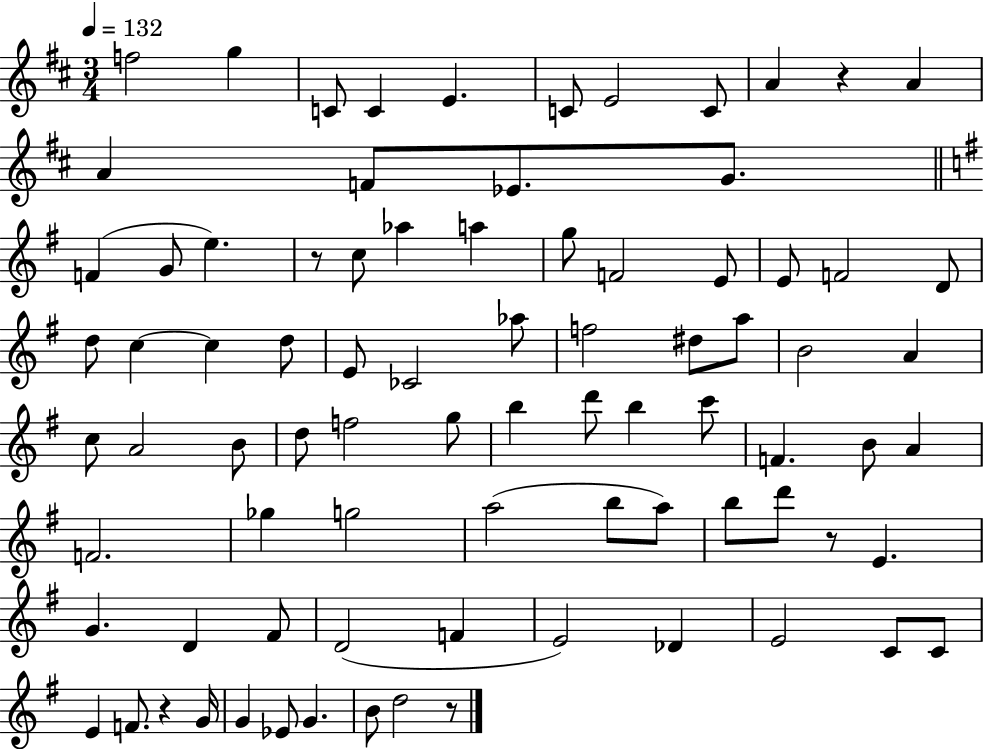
{
  \clef treble
  \numericTimeSignature
  \time 3/4
  \key d \major
  \tempo 4 = 132
  f''2 g''4 | c'8 c'4 e'4. | c'8 e'2 c'8 | a'4 r4 a'4 | \break a'4 f'8 ees'8. g'8. | \bar "||" \break \key g \major f'4( g'8 e''4.) | r8 c''8 aes''4 a''4 | g''8 f'2 e'8 | e'8 f'2 d'8 | \break d''8 c''4~ c''4 d''8 | e'8 ces'2 aes''8 | f''2 dis''8 a''8 | b'2 a'4 | \break c''8 a'2 b'8 | d''8 f''2 g''8 | b''4 d'''8 b''4 c'''8 | f'4. b'8 a'4 | \break f'2. | ges''4 g''2 | a''2( b''8 a''8) | b''8 d'''8 r8 e'4. | \break g'4. d'4 fis'8 | d'2( f'4 | e'2) des'4 | e'2 c'8 c'8 | \break e'4 f'8. r4 g'16 | g'4 ees'8 g'4. | b'8 d''2 r8 | \bar "|."
}